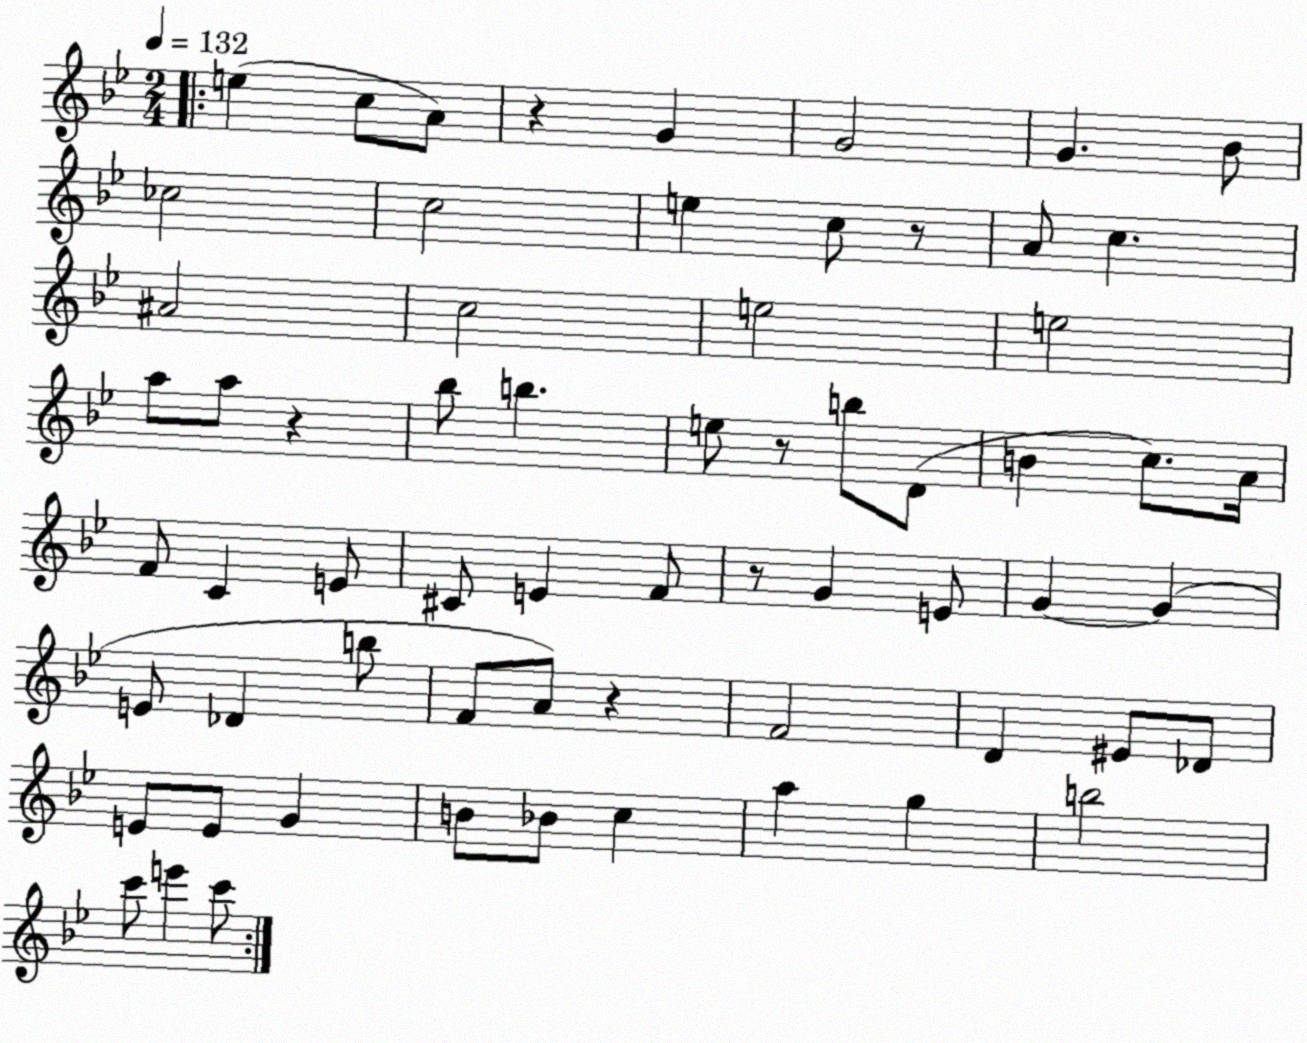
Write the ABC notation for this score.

X:1
T:
M:2/4
L:1/8
Q:1/4=132
K:Bb
|: (=e2 c A) | z2 G2 | G4 | G3 B |
_c4 | c4 | =e2 c z | A c3 |
^A4 | c4 | =e4 | =e4 |
a a z2 | b =b3 | =e z =b (D | =B2 c3/2) A/2 |
F C2 =E | ^C =E2 F | z G2 =E | G2- (G2 |
=E _D2 =b | F A) z2 | F4 | D2 ^E _D |
=E =E G2 | =B _B c2 | a2 g2 | =b4 |
c' =e'2 c' :|